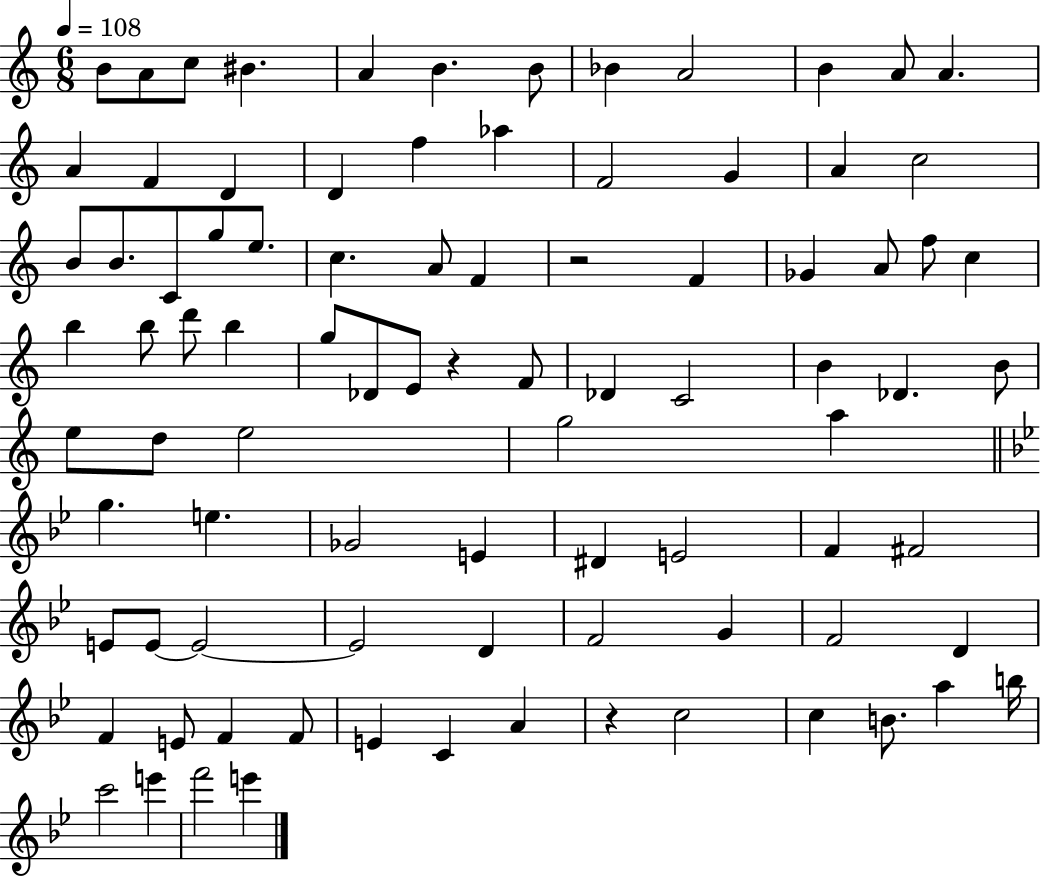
B4/e A4/e C5/e B#4/q. A4/q B4/q. B4/e Bb4/q A4/h B4/q A4/e A4/q. A4/q F4/q D4/q D4/q F5/q Ab5/q F4/h G4/q A4/q C5/h B4/e B4/e. C4/e G5/e E5/e. C5/q. A4/e F4/q R/h F4/q Gb4/q A4/e F5/e C5/q B5/q B5/e D6/e B5/q G5/e Db4/e E4/e R/q F4/e Db4/q C4/h B4/q Db4/q. B4/e E5/e D5/e E5/h G5/h A5/q G5/q. E5/q. Gb4/h E4/q D#4/q E4/h F4/q F#4/h E4/e E4/e E4/h E4/h D4/q F4/h G4/q F4/h D4/q F4/q E4/e F4/q F4/e E4/q C4/q A4/q R/q C5/h C5/q B4/e. A5/q B5/s C6/h E6/q F6/h E6/q